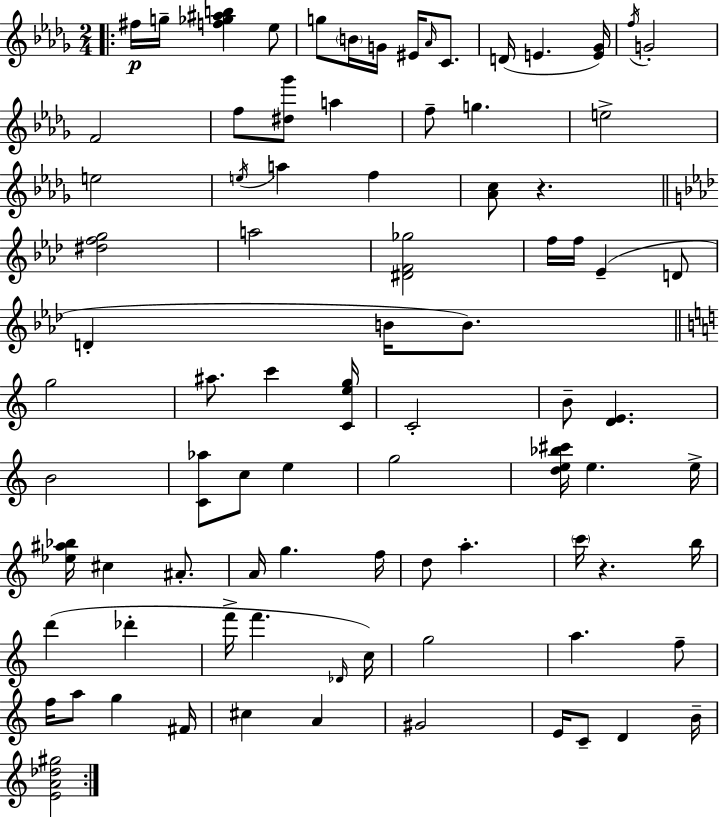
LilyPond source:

{
  \clef treble
  \numericTimeSignature
  \time 2/4
  \key bes \minor
  \repeat volta 2 { \bar ".|:" fis''16\p g''16-- <f'' ges'' ais'' b''>4 ees''8 | g''8 \parenthesize b'16 g'16 eis'16 \grace { aes'16 } c'8. | d'16( e'4. <e' ges'>16) | \acciaccatura { f''16 } g'2-. | \break f'2 | f''8 <dis'' ges'''>8 a''4 | f''8-- g''4. | e''2-> | \break e''2 | \acciaccatura { e''16 } a''4 f''4 | <aes' c''>8 r4. | \bar "||" \break \key aes \major <dis'' f'' g''>2 | a''2 | <dis' f' ges''>2 | f''16 f''16 ees'4--( d'8 | \break d'4-. b'16 b'8.) | \bar "||" \break \key a \minor g''2 | ais''8. c'''4 <c' e'' g''>16 | c'2-. | b'8-- <d' e'>4. | \break b'2 | <c' aes''>8 c''8 e''4 | g''2 | <d'' e'' bes'' cis'''>16 e''4. e''16-> | \break <ees'' ais'' bes''>16 cis''4 ais'8.-. | a'16 g''4. f''16 | d''8 a''4.-. | \parenthesize c'''16 r4. b''16 | \break d'''4( des'''4-. | f'''16-> f'''4. \grace { des'16 }) c''16 | g''2 | a''4. f''8-- | \break f''16 a''8 g''4 fis'16 | cis''4 a'4 | gis'2 | e'16 c'8-- d'4 b'16-- | \break <e' a' des'' gis''>2 | }
}